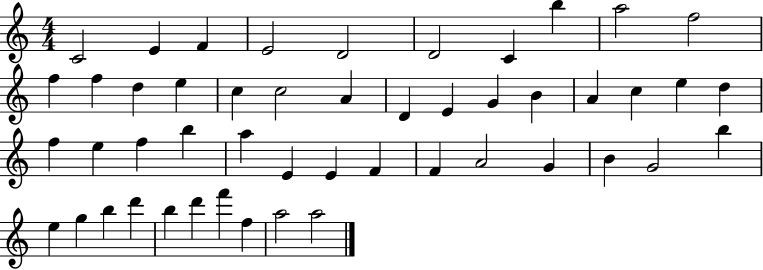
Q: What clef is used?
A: treble